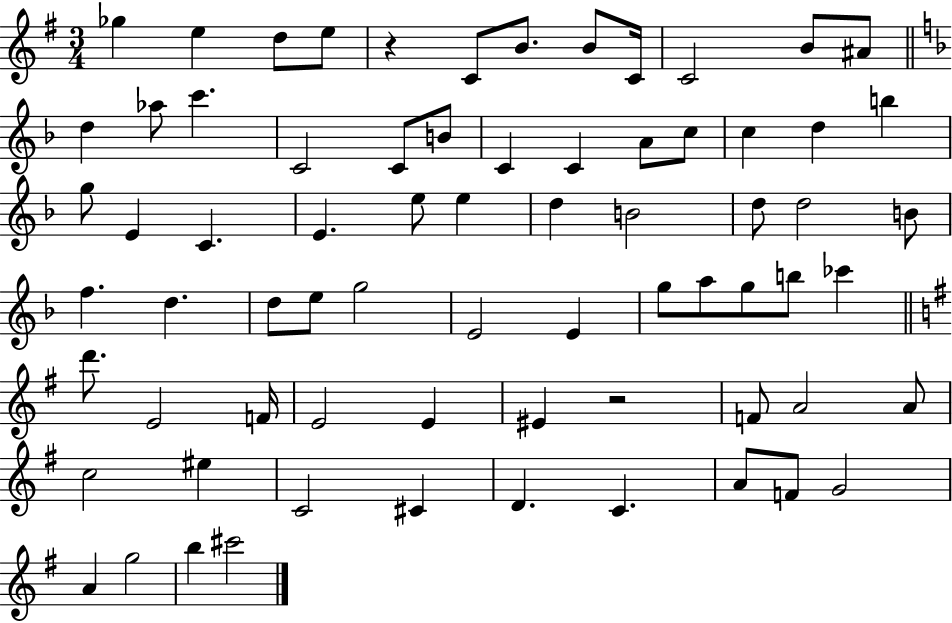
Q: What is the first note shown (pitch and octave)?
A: Gb5